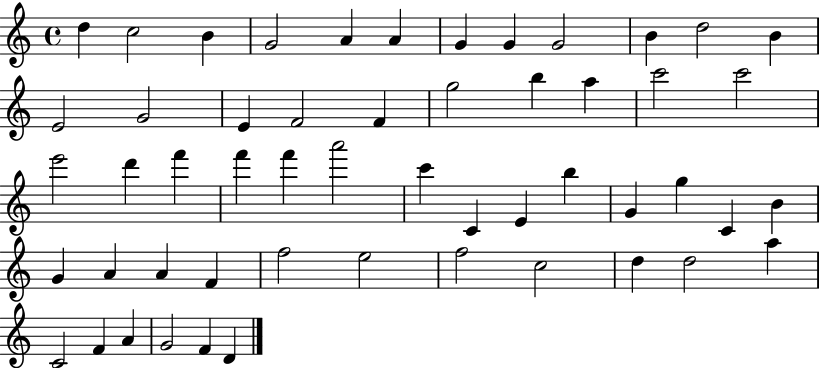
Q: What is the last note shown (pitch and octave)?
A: D4